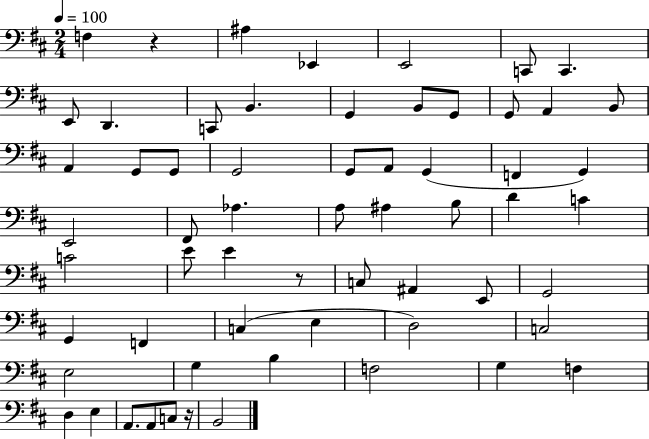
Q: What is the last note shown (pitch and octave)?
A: B2